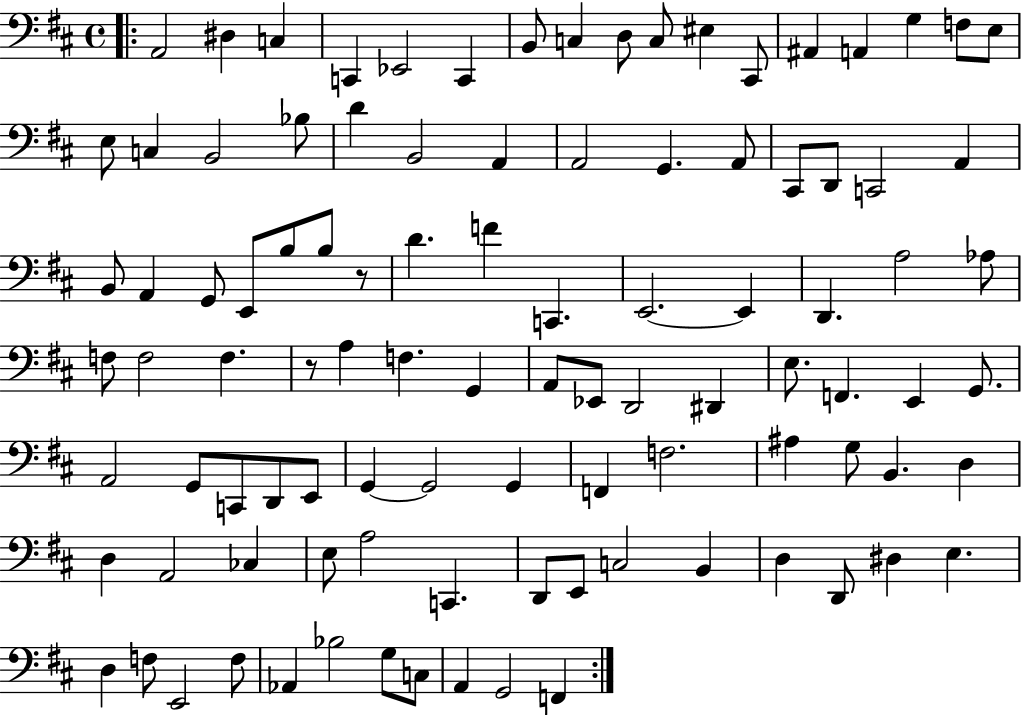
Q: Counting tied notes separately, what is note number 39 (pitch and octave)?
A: F4